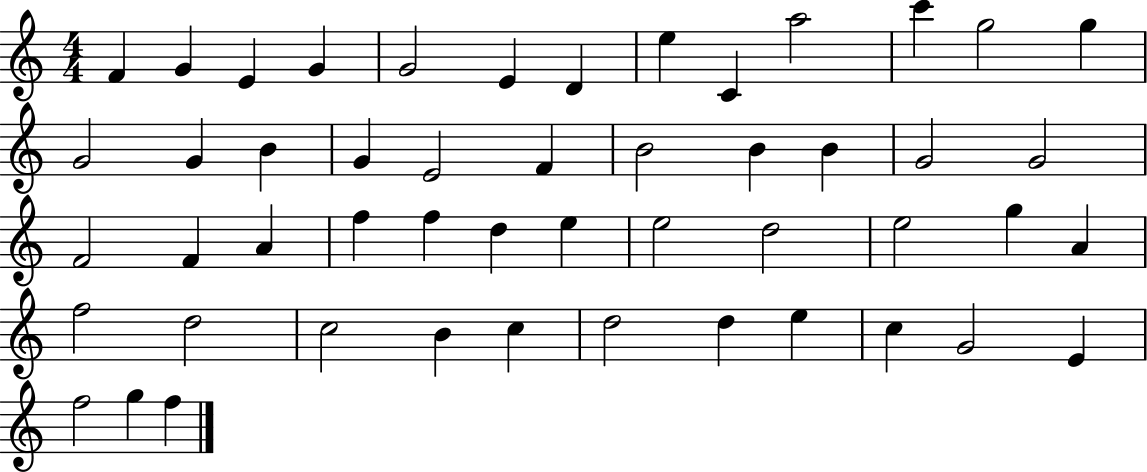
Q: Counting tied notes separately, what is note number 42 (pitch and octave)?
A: D5